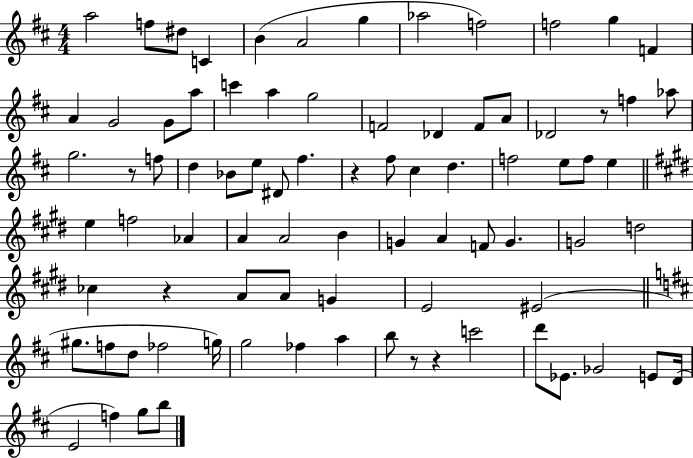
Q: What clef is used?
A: treble